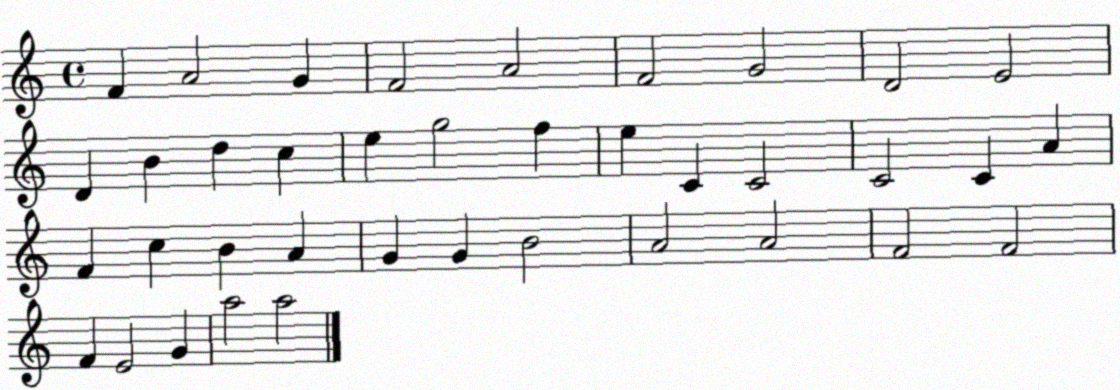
X:1
T:
M:C
L:1/8
K:C
F2 A4 G2 | F4 A4 | F4 G4 | D4 E4 |
D2 B2 d2 c2 | e2 g4 f2 | e2 C2 C4 | C4 C2 A2 |
F2 c2 B2 A2 | G2 G2 B4 | A4 A4 | F4 F4 |
F2 E4 G2 | a4 a4 |]